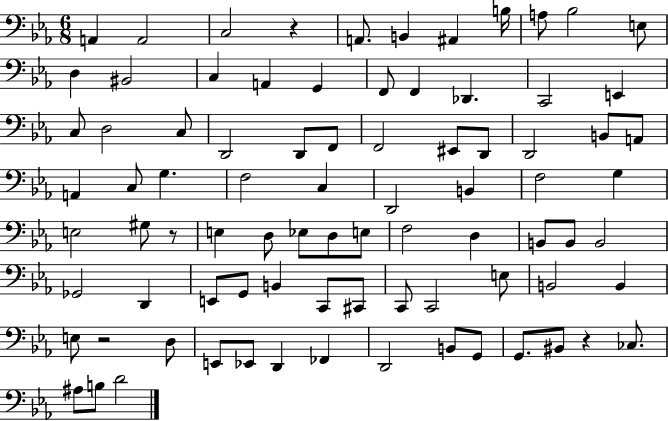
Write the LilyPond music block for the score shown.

{
  \clef bass
  \numericTimeSignature
  \time 6/8
  \key ees \major
  a,4 a,2 | c2 r4 | a,8. b,4 ais,4 b16 | a8 bes2 e8 | \break d4 bis,2 | c4 a,4 g,4 | f,8 f,4 des,4. | c,2 e,4 | \break c8 d2 c8 | d,2 d,8 f,8 | f,2 eis,8 d,8 | d,2 b,8 a,8 | \break a,4 c8 g4. | f2 c4 | d,2 b,4 | f2 g4 | \break e2 gis8 r8 | e4 d8 ees8 d8 e8 | f2 d4 | b,8 b,8 b,2 | \break ges,2 d,4 | e,8 g,8 b,4 c,8 cis,8 | c,8 c,2 e8 | b,2 b,4 | \break e8 r2 d8 | e,8 ees,8 d,4 fes,4 | d,2 b,8 g,8 | g,8. bis,8 r4 ces8. | \break ais8 b8 d'2 | \bar "|."
}